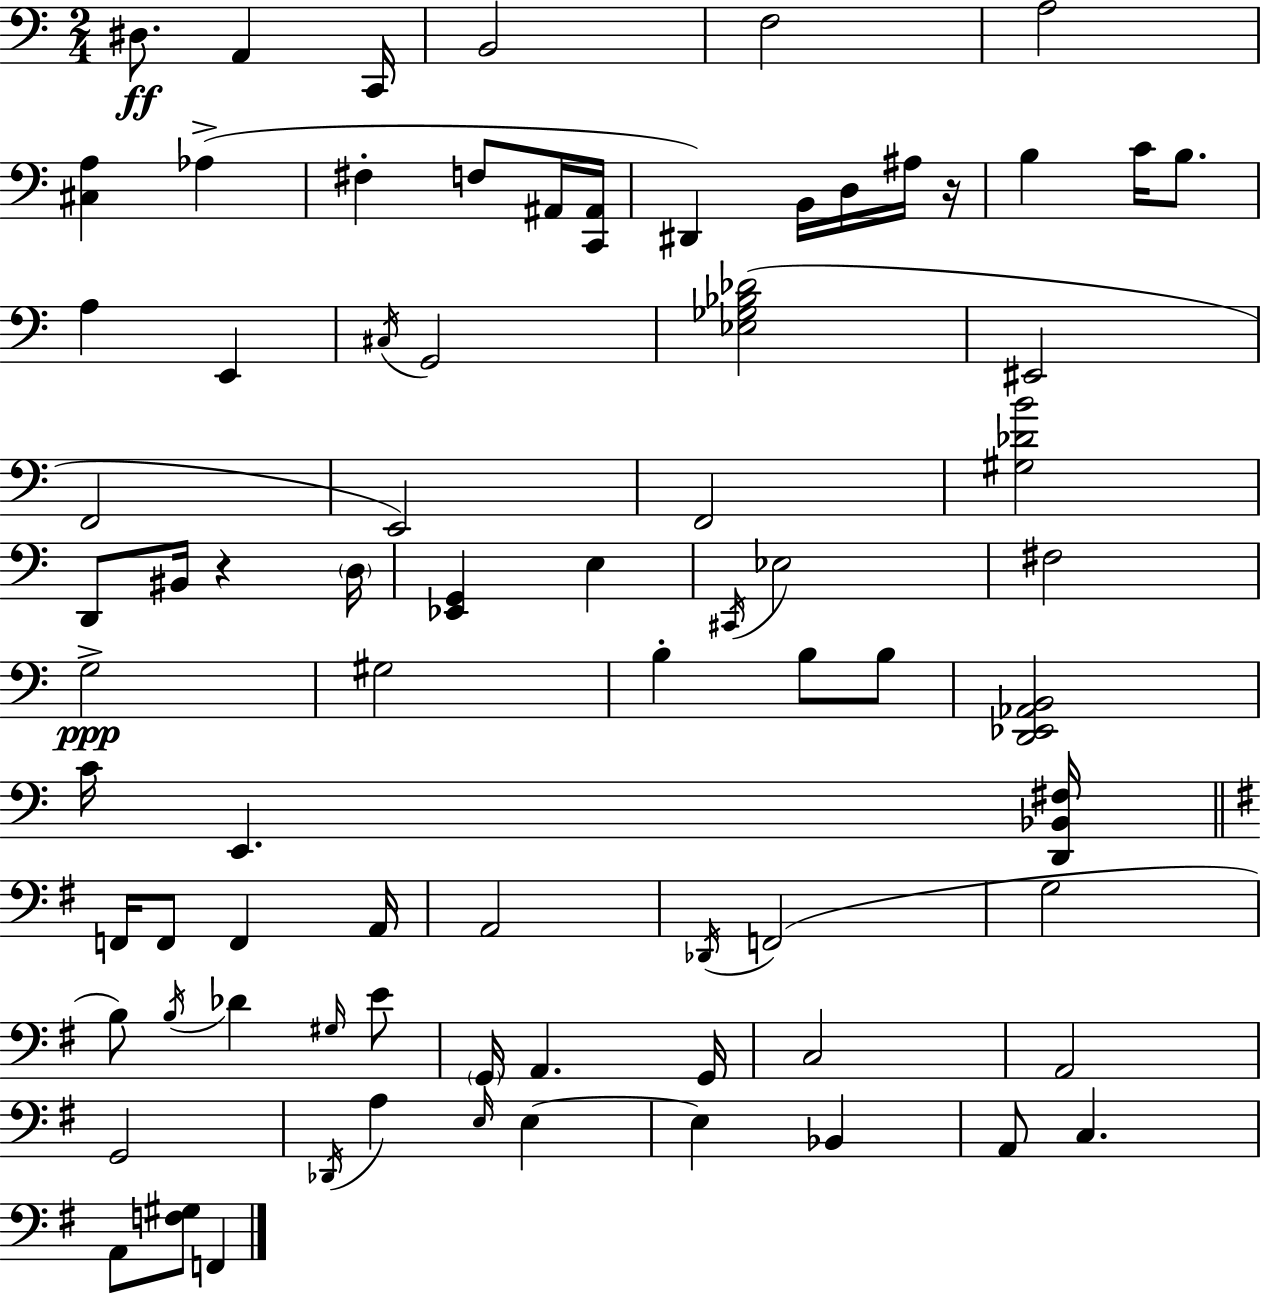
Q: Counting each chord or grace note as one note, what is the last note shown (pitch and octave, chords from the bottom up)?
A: F2